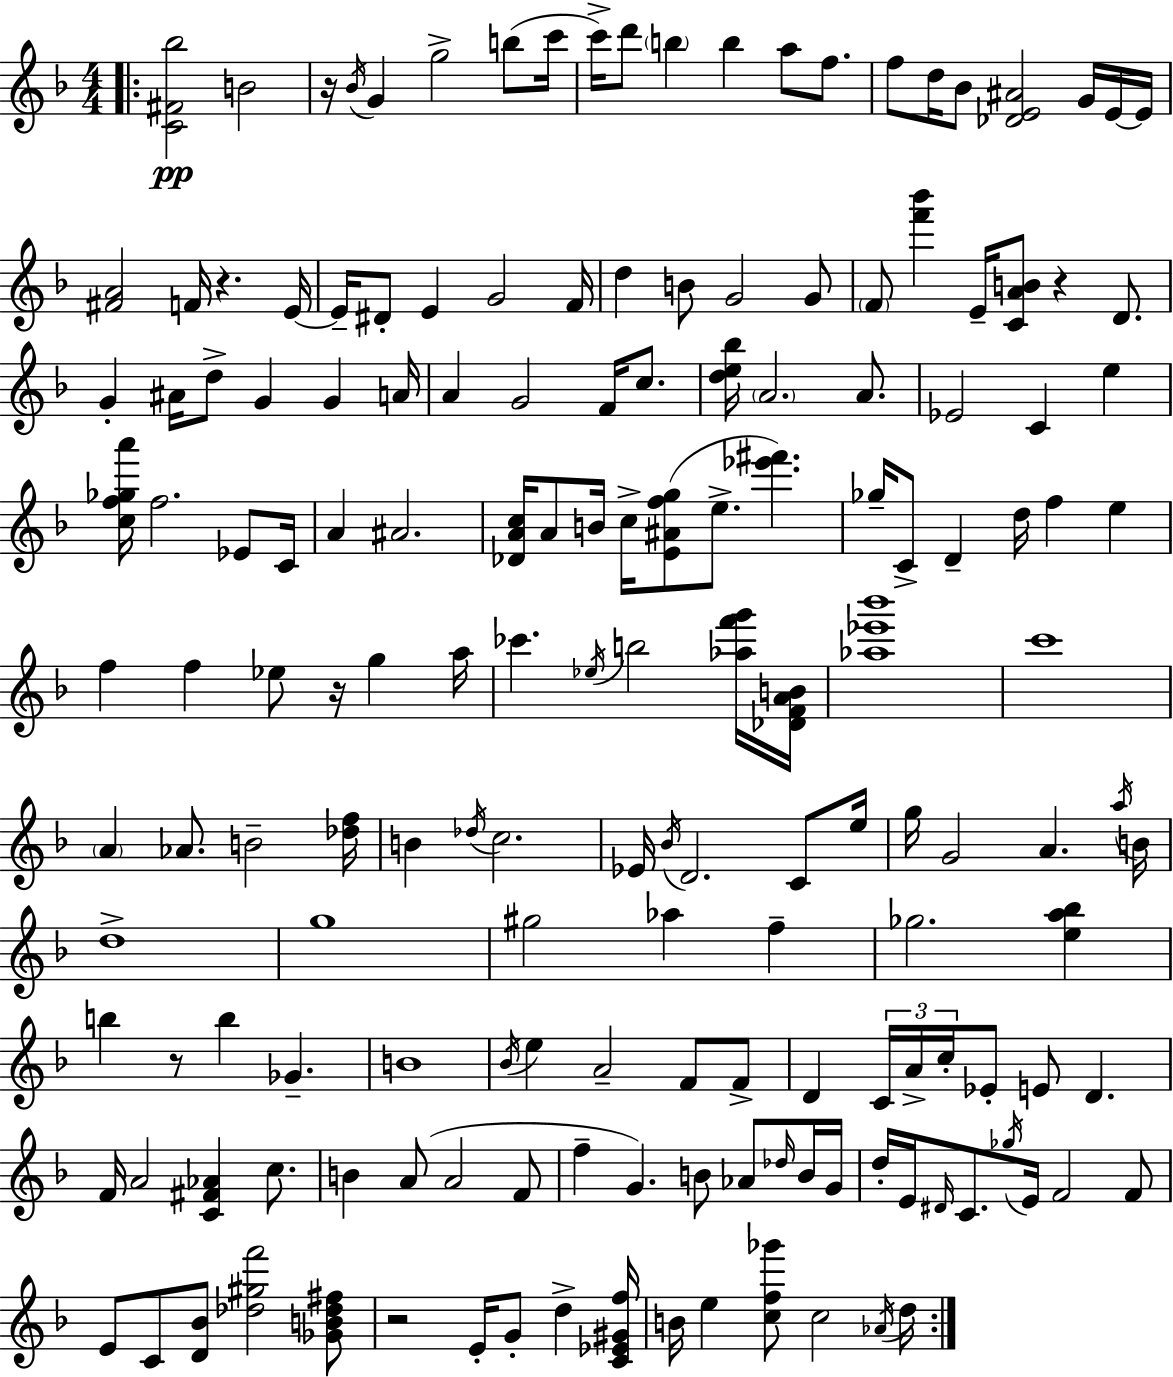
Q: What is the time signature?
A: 4/4